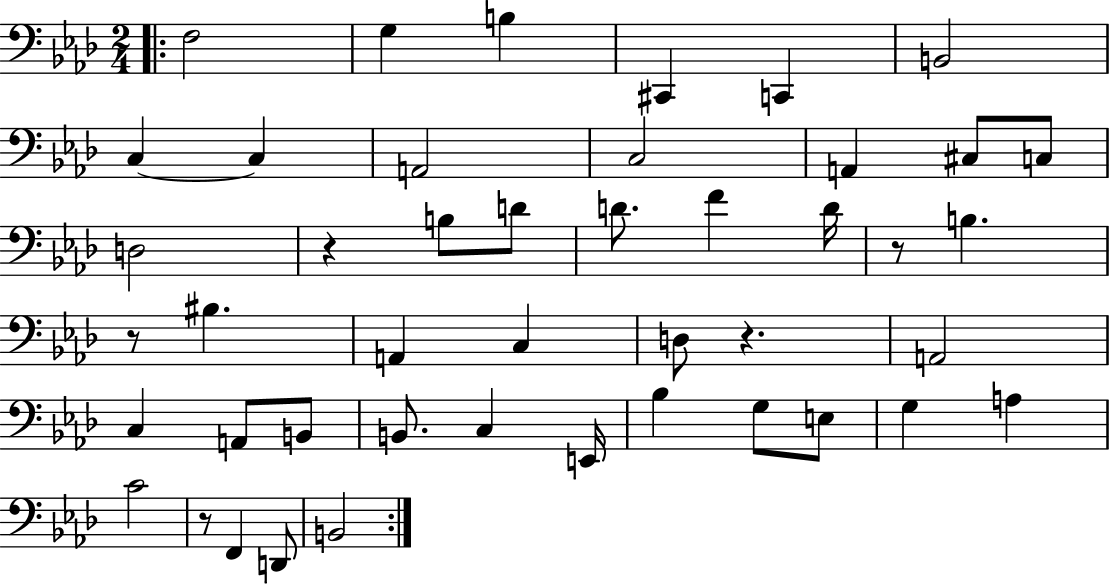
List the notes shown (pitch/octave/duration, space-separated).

F3/h G3/q B3/q C#2/q C2/q B2/h C3/q C3/q A2/h C3/h A2/q C#3/e C3/e D3/h R/q B3/e D4/e D4/e. F4/q D4/s R/e B3/q. R/e B#3/q. A2/q C3/q D3/e R/q. A2/h C3/q A2/e B2/e B2/e. C3/q E2/s Bb3/q G3/e E3/e G3/q A3/q C4/h R/e F2/q D2/e B2/h